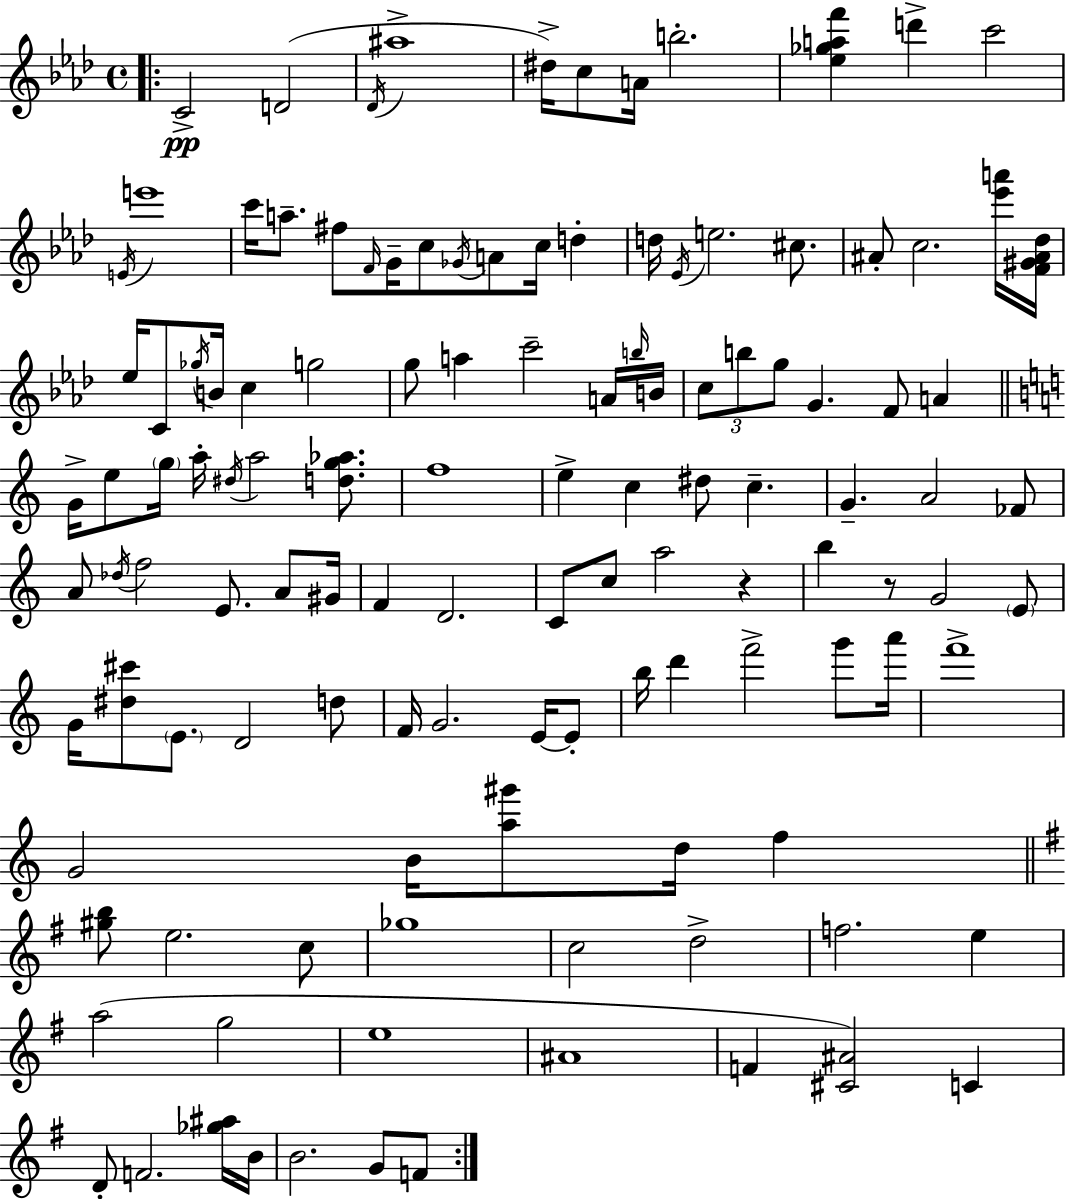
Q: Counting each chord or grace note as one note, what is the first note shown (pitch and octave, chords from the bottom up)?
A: C4